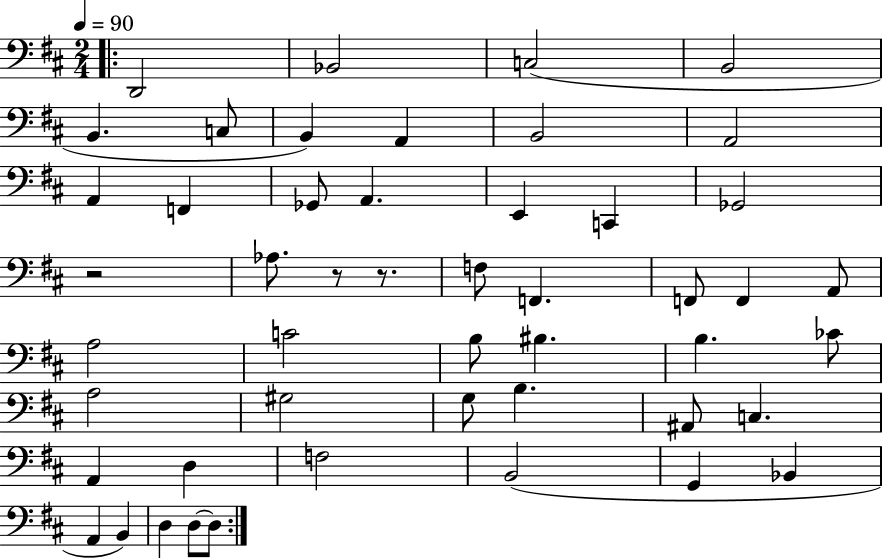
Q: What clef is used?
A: bass